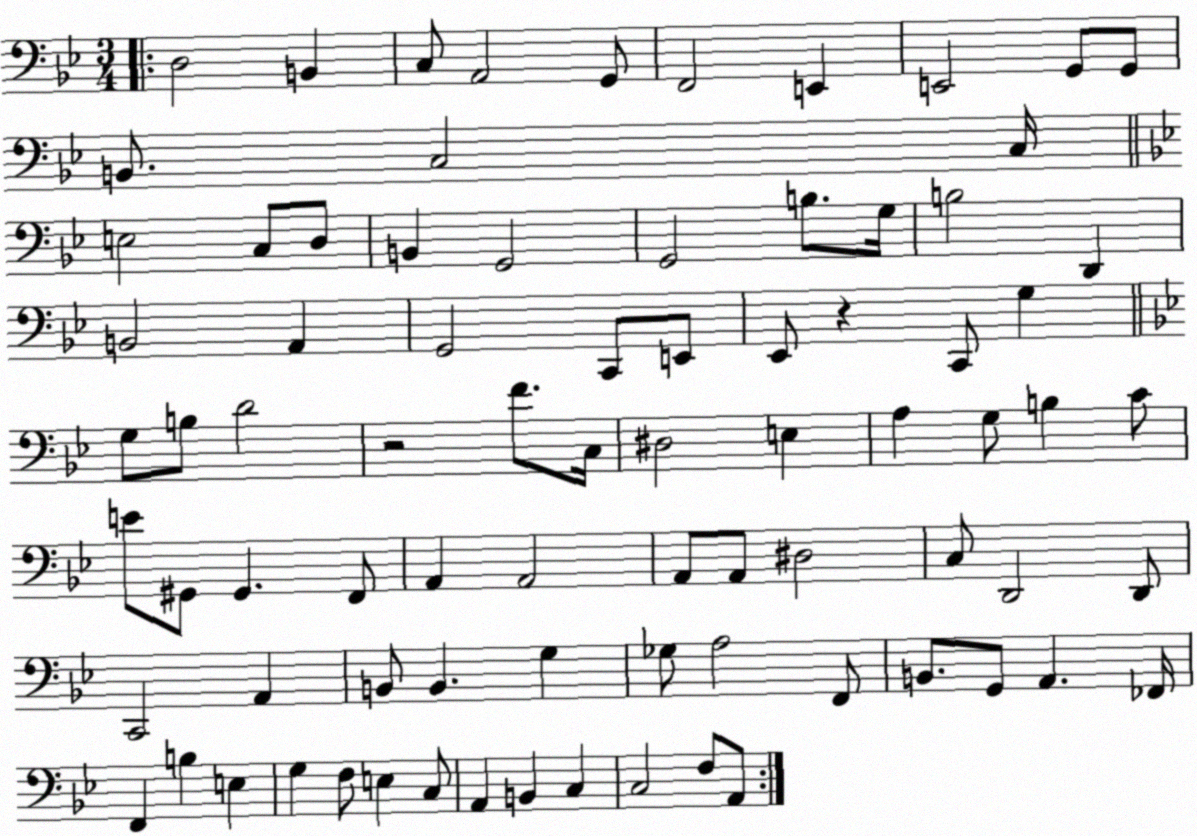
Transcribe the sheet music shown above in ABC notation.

X:1
T:
M:3/4
L:1/8
K:Bb clef=bass
|: D,4 =B,,2 | C, A,,4 G,, | F,,4 =E,,2 | =E,,4 G,, G,, |
=B,,3/2 C,4 C,/2 ||
K:Bb clef=bass
=E,4 C, D, | =B,,2 G,,4 | G,,4 =B,3/2 G,/2 | =B,4 D,,2 |
=B,,4 A,,2 | G,,4 C,, =E,, | E,, z2 C,, G,2 ||
K:Bb clef=bass
G, =B, D4 | z4 F3/2 C,/2 | ^D,4 =E,2 | A,2 G, =B,2 C |
=E ^G,, ^G,,3 F,, | A,,2 A,,4 | A,, A,, ^D,4 | C, D,,4 D,, |
C,,4 A,,2 | =B,, =B,,3 G,2 | _G, A,4 F,, | =B,,3/2 G,, A,,3 _F,,/2 |
F,,2 =B,2 =E,2 | G,2 F, =E,2 C, | A,,2 =B,,2 C,2 | C,4 F, A,, :|